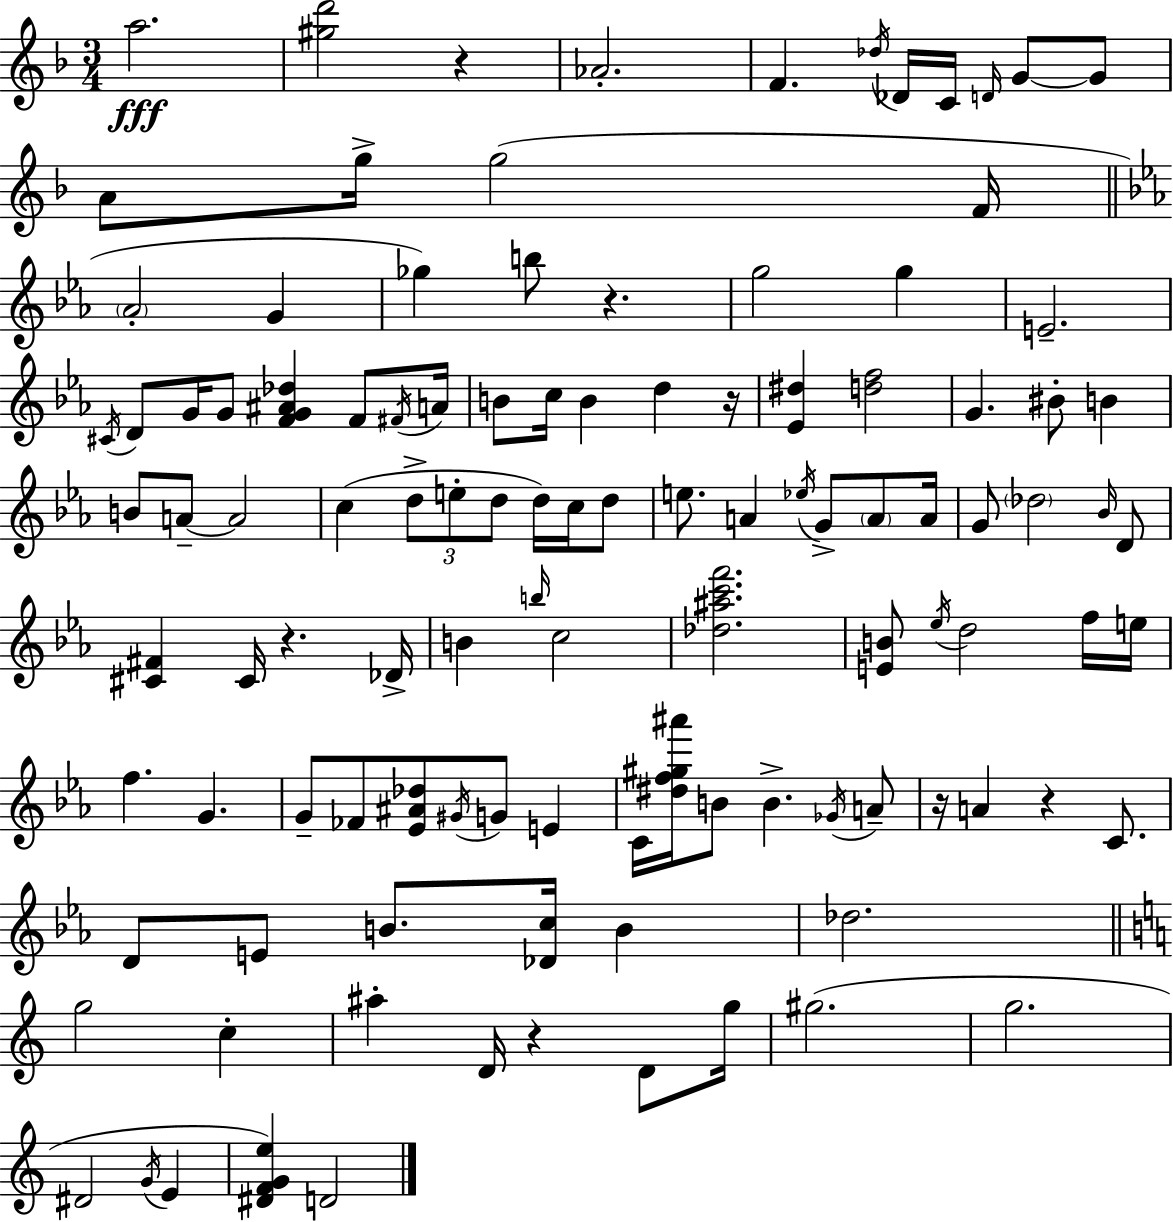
A5/h. [G#5,D6]/h R/q Ab4/h. F4/q. {Db5/s} Db4/s C4/s {D4/s} G4/e G4/e A4/e G5/s G5/h F4/s Ab4/h G4/q Gb5/q B5/e R/q. G5/h G5/q E4/h. {C#4/s} D4/e G4/s G4/e [F4,G4,A#4,Db5]/q F4/e {F#4/s} A4/s B4/e C5/s B4/q D5/q R/s [Eb4,D#5]/q [D5,F5]/h G4/q. B#4/e B4/q B4/e A4/e A4/h C5/q 3(D5/e E5/e D5/e) D5/s C5/s D5/e E5/e. A4/q {Eb5/s} G4/e A4/e A4/s G4/e Db5/h {Bb4/s} D4/e [C#4,F#4]/q C#4/s R/q. Db4/s B4/q {B5/s} C5/h [Db5,A#5,C6,F6]/h. [E4,B4]/e {Eb5/s} D5/h F5/s E5/s F5/q. G4/q. G4/e Fb4/e [Eb4,A#4,Db5]/e {G#4/s} G4/e E4/q C4/s [D#5,F5,G#5,A#6]/s B4/e B4/q. {Gb4/s} A4/e R/s A4/q R/q C4/e. D4/e E4/e B4/e. [Db4,C5]/s B4/q Db5/h. G5/h C5/q A#5/q D4/s R/q D4/e G5/s G#5/h. G5/h. D#4/h {G4/s} E4/q [D#4,F4,G4,E5]/q D4/h